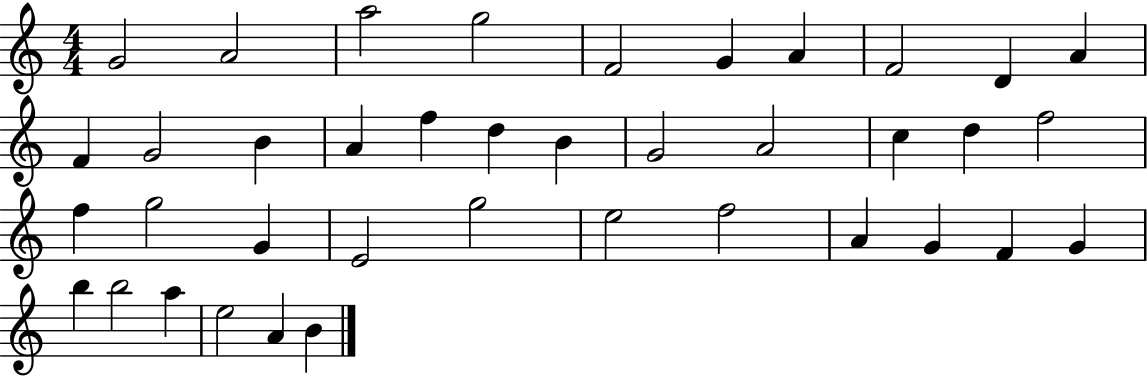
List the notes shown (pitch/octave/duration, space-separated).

G4/h A4/h A5/h G5/h F4/h G4/q A4/q F4/h D4/q A4/q F4/q G4/h B4/q A4/q F5/q D5/q B4/q G4/h A4/h C5/q D5/q F5/h F5/q G5/h G4/q E4/h G5/h E5/h F5/h A4/q G4/q F4/q G4/q B5/q B5/h A5/q E5/h A4/q B4/q